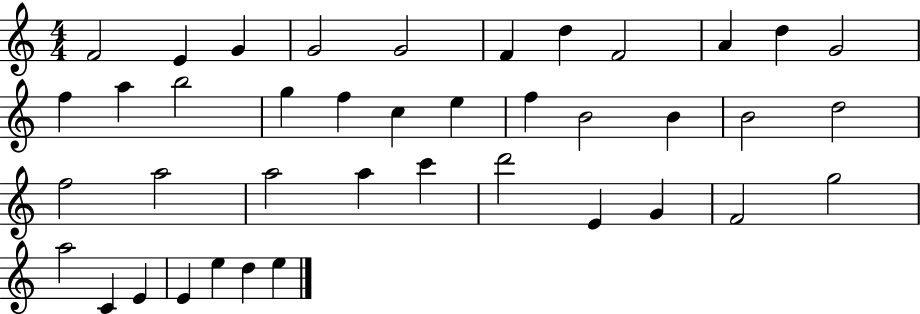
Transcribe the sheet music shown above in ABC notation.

X:1
T:
M:4/4
L:1/8
K:C
F4 E2 G2 | G4 G4 | F2 d2 F4 | A2 d2 G4 |
f2 a2 b4 | g2 f2 c2 e2 | f2 B4 B2 | B4 d4 |
f4 a4 | a4 a2 c'2 | d'4 E2 G2 | F4 g4 |
a4 C2 E2 | E2 e2 d2 e2 |]